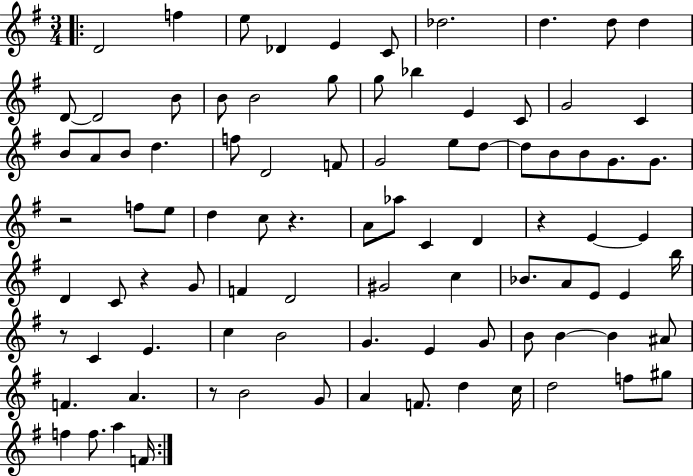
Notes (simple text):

D4/h F5/q E5/e Db4/q E4/q C4/e Db5/h. D5/q. D5/e D5/q D4/e D4/h B4/e B4/e B4/h G5/e G5/e Bb5/q E4/q C4/e G4/h C4/q B4/e A4/e B4/e D5/q. F5/e D4/h F4/e G4/h E5/e D5/e D5/e B4/e B4/e G4/e. G4/e. R/h F5/e E5/e D5/q C5/e R/q. A4/e Ab5/e C4/q D4/q R/q E4/q E4/q D4/q C4/e R/q G4/e F4/q D4/h G#4/h C5/q Bb4/e. A4/e E4/e E4/q B5/s R/e C4/q E4/q. C5/q B4/h G4/q. E4/q G4/e B4/e B4/q B4/q A#4/e F4/q. A4/q. R/e B4/h G4/e A4/q F4/e. D5/q C5/s D5/h F5/e G#5/e F5/q F5/e. A5/q F4/s